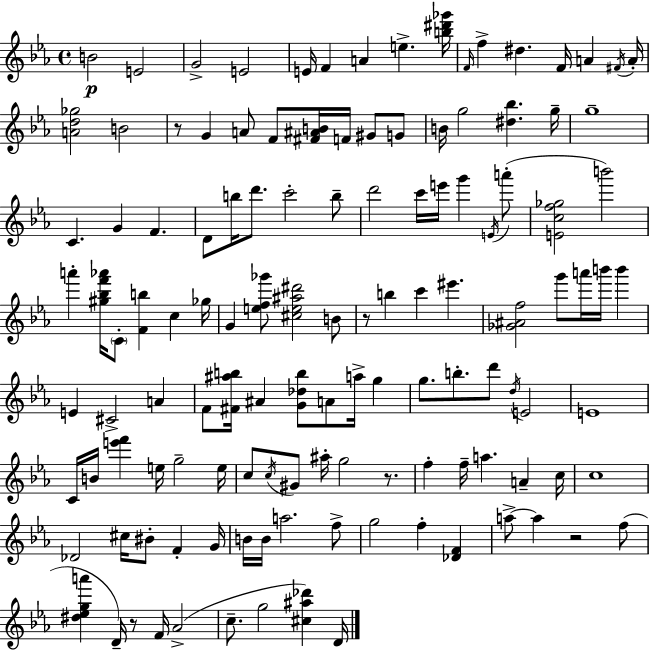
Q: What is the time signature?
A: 4/4